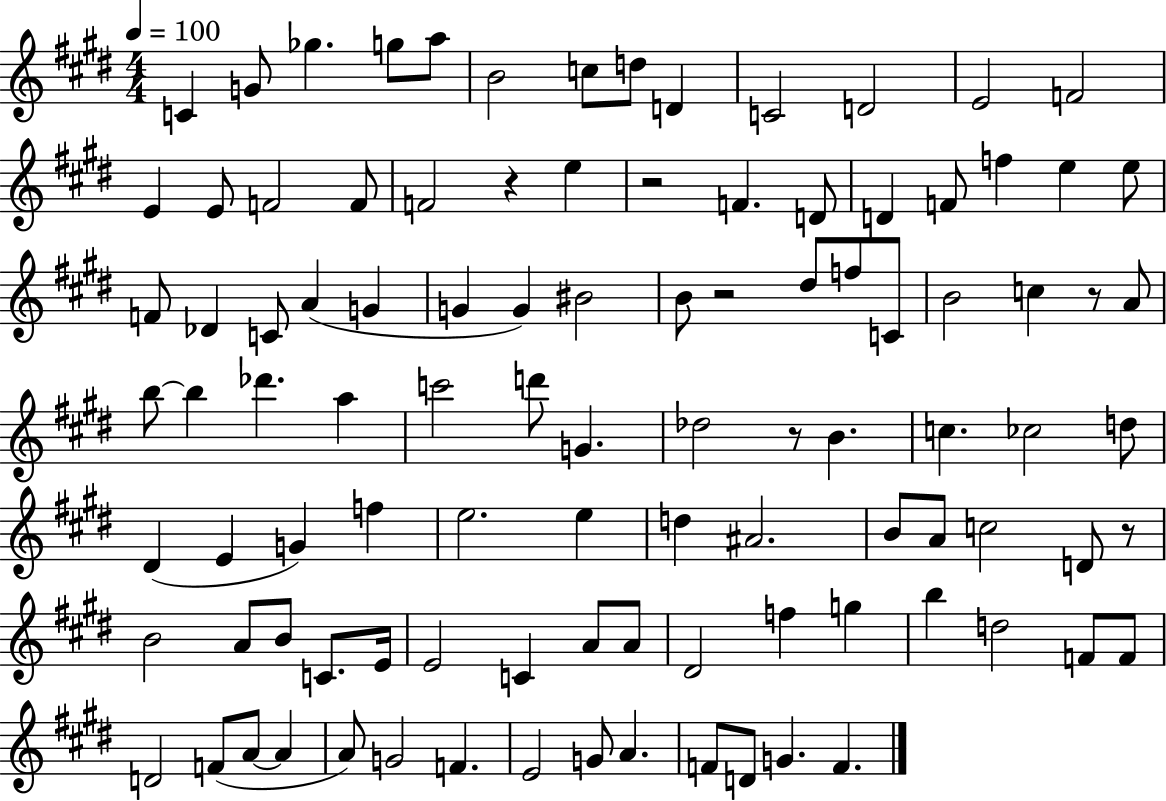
X:1
T:
M:4/4
L:1/8
Q:1/4=100
K:E
=C2 =G _g3 =g a | B4 =c =d =D2 | =C4 =D4 | E4 =F4 |
E2 E =F4 =F | =F4 z2 e2 | z4 =F3 =D | =D2 =F =f2 e2 e |
=F _D2 =C (A2 =G2 | =G2 =G2) ^B4 | B z4 d =f =C | B4 =c2 z A |
b- b2 _d'3 a2 | =c'4 =d' =G3 | _d4 z B3 | =c3 _c4 =d |
(D2 E2 =G2) =f2 | e6 e2 | =d2 ^A6 | B A =c4 =D z |
B4 A B =C3/2 E/2 | E4 =C2 A A | D4 =f2 =g2 | b2 =d4 =F =F |
=D4 (=F A- A2 | A) =G4 =F3 | E4 =G A3 | =F =D =G3 =F3 |]